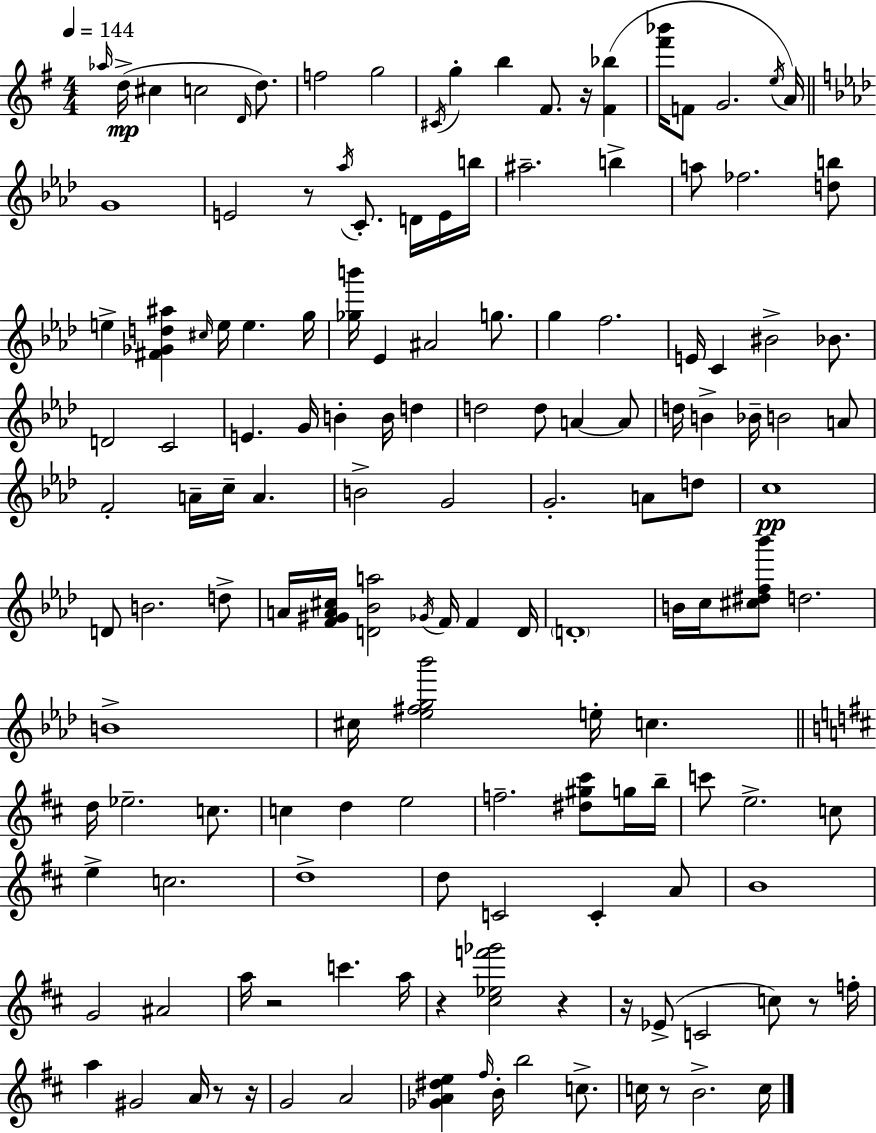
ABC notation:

X:1
T:
M:4/4
L:1/8
Q:1/4=144
K:Em
{_a/2} (!mp!!accent!d/2 ^c2 =c4 {D/2} d3/2) | =f4 g4 | {/^C/2} .g2 b2 F3/2 z/2 ([F_b]2 | [f'_b']/2 =F G6 {/e/2} A/2) ||
K:Ab
G8 | =E4 z {/a/2} .C3/2 =D/2 =E/2 =b/2 | !tenuto!^a6 !accent!=b2 | =a _f6 [=d=b] |
!accent!=e2 [^F_G=d^a]2 {^c/2} =e/2 =e3 =g/2 | [_g=b']/2 E2 ^A4 =g3/2 | g2 f6 | =E/2 C2 !accent!^B4 _B3/2 |
=D4 C4 | =E3 G/2 .=B2 =B/2 =d2 | =d4 =d =A2- =A | =d/2 !accent!=B2 !tenuto!_B/2 =B4 =A |
.F4 !tenuto!=A/2 !tenuto!c/2 =A3 | !accent!=B4 G4 | .G6 =A =d | !pp!c8 |
=D =B6 !accent!=d | =A/2 [F^G=A^c]/2 [=DB=a]4 {/_G/2} F/2 F2 =D/2 | .=D8 | =B/2 c/2 [^c^df_b'] =d6 |
!accent!=B8 | ^c/2 [e^fgb']4 .=e/2 =c3 ||
K:D
d/2 !tenuto!_e6 =c3/2 | =c2 d2 e4 | !tenuto!=f6 [^d^gc'] =g/2 !tenuto!b/2 | =c' !accent!e6 =c |
!accent!e2 =c6 | !accent!d8 | d =C4 .=C2 A | B8 |
G4 ^A4 | a/2 z4 =c'3 a/2 | z2 [c_e=f'_g']4 z2 | z/2 (!accent!_E =C4 =c) z .=f/2 |
a2 ^G4 A/2 z z/2 | G4 A4 | [_GA^de]2 {f/2} .B/2 b4 !accent!=c3/2 | =c/2 z !accent!B6 =c/2 |]